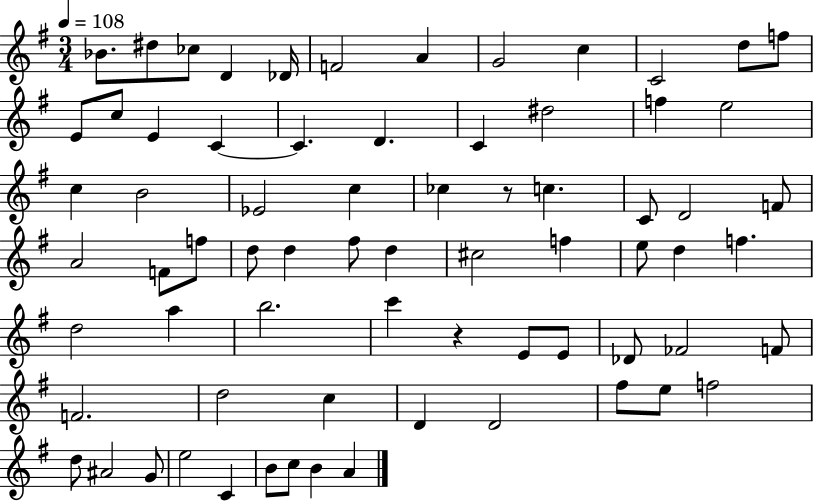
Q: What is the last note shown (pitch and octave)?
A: A4